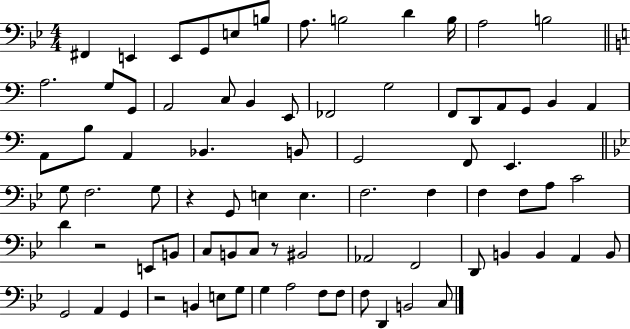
{
  \clef bass
  \numericTimeSignature
  \time 4/4
  \key bes \major
  fis,4 e,4 e,8 g,8 e8 b8 | a8. b2 d'4 b16 | a2 b2 | \bar "||" \break \key c \major a2. g8 g,8 | a,2 c8 b,4 e,8 | fes,2 g2 | f,8 d,8 a,8 g,8 b,4 a,4 | \break a,8 b8 a,4 bes,4. b,8 | g,2 f,8 e,4. | \bar "||" \break \key g \minor g8 f2. g8 | r4 g,8 e4 e4. | f2. f4 | f4 f8 a8 c'2 | \break d'4 r2 e,8 b,8 | c8 b,8 c8 r8 bis,2 | aes,2 f,2 | d,8 b,4 b,4 a,4 b,8 | \break g,2 a,4 g,4 | r2 b,4 e8 g8 | g4 a2 f8 f8 | f8 d,4 b,2 c8 | \break \bar "|."
}